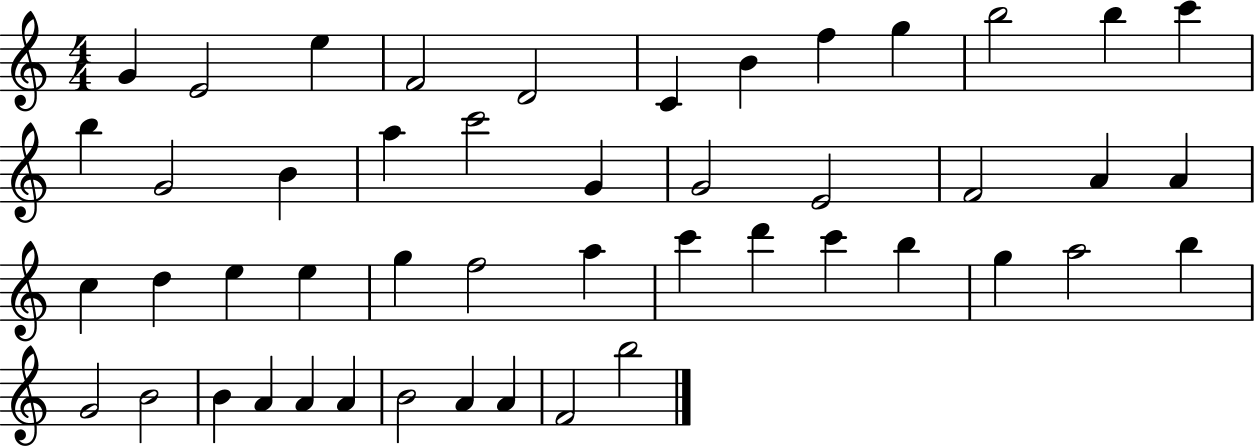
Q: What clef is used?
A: treble